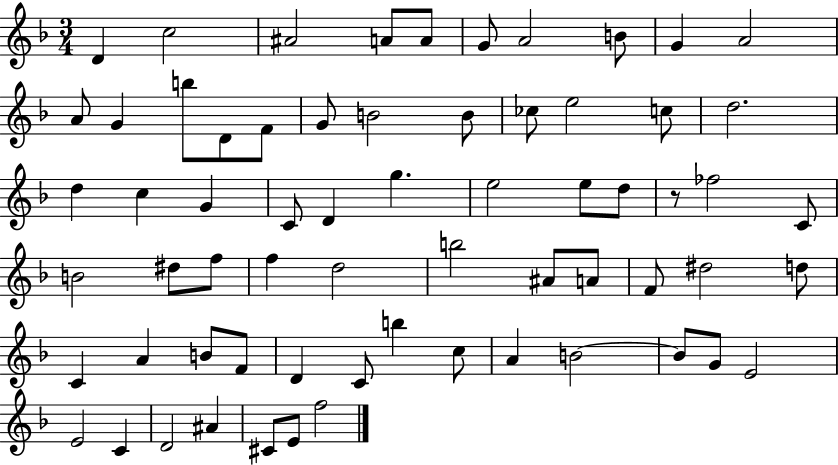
X:1
T:
M:3/4
L:1/8
K:F
D2 c4 | ^A4 =A =A | G A4 =B | G2 A4 |
A G2 =b D F | G =B4 =B | _c e4 =c | d6 |
d2 c2 G2 | C D2 g3 | e4 e d | z _f4 C |
=B4 ^d f | f2 d4 | =b4 ^A =A | F ^d4 =d |
C2 A2 =B F | D2 C =b2 c | A2 =B4- | =B G E4 |
E4 C2 | D4 ^A2 | ^C E f4 |]